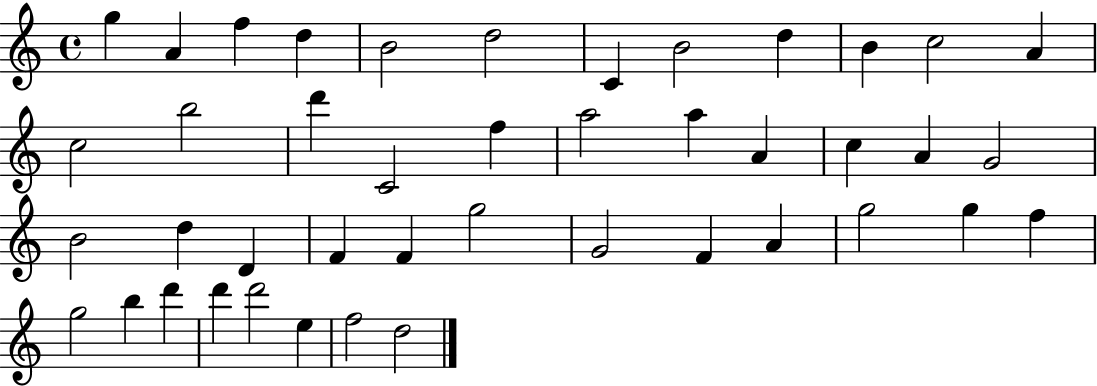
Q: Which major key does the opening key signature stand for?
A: C major